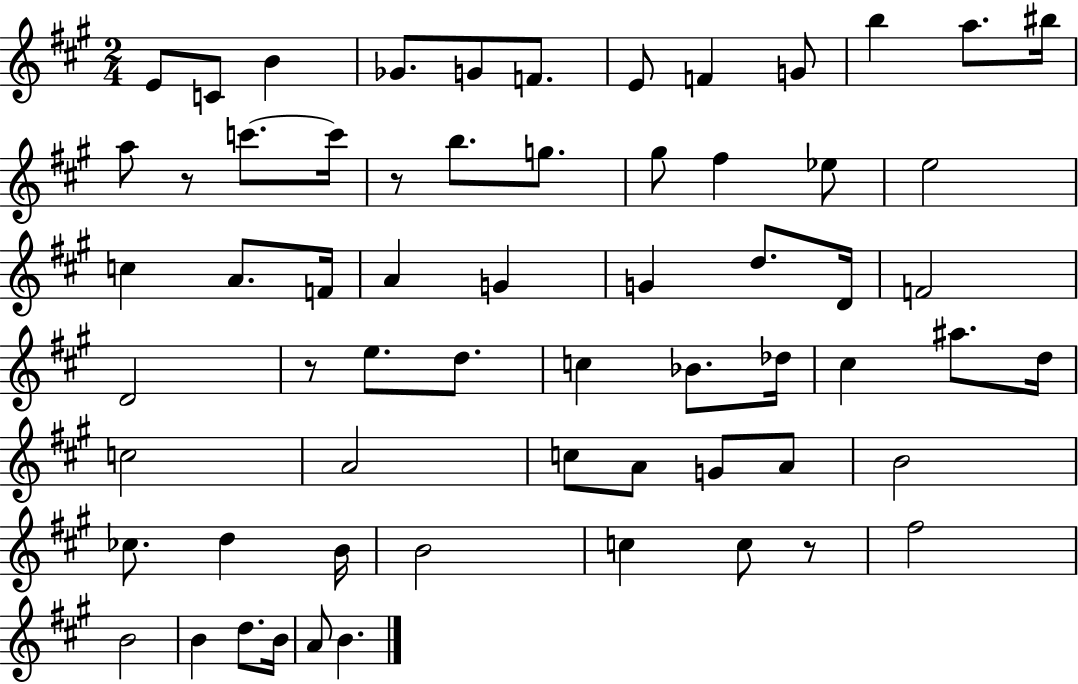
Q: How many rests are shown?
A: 4